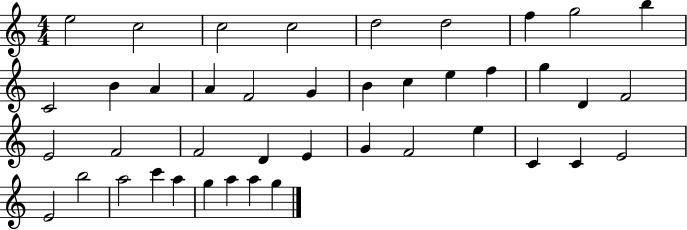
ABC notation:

X:1
T:
M:4/4
L:1/8
K:C
e4 c4 | c4 c4 | d4 d4 | f2 g4 b2 |
C4 B2 A2 | A2 F4 G2 | B2 c2 e2 f2 | g2 D2 F4 |
E4 F4 | F4 D2 E2 | G2 F4 e2 | C2 C2 E4 |
E4 b4 | a4 c'2 a2 | g2 a2 a2 g2 |]